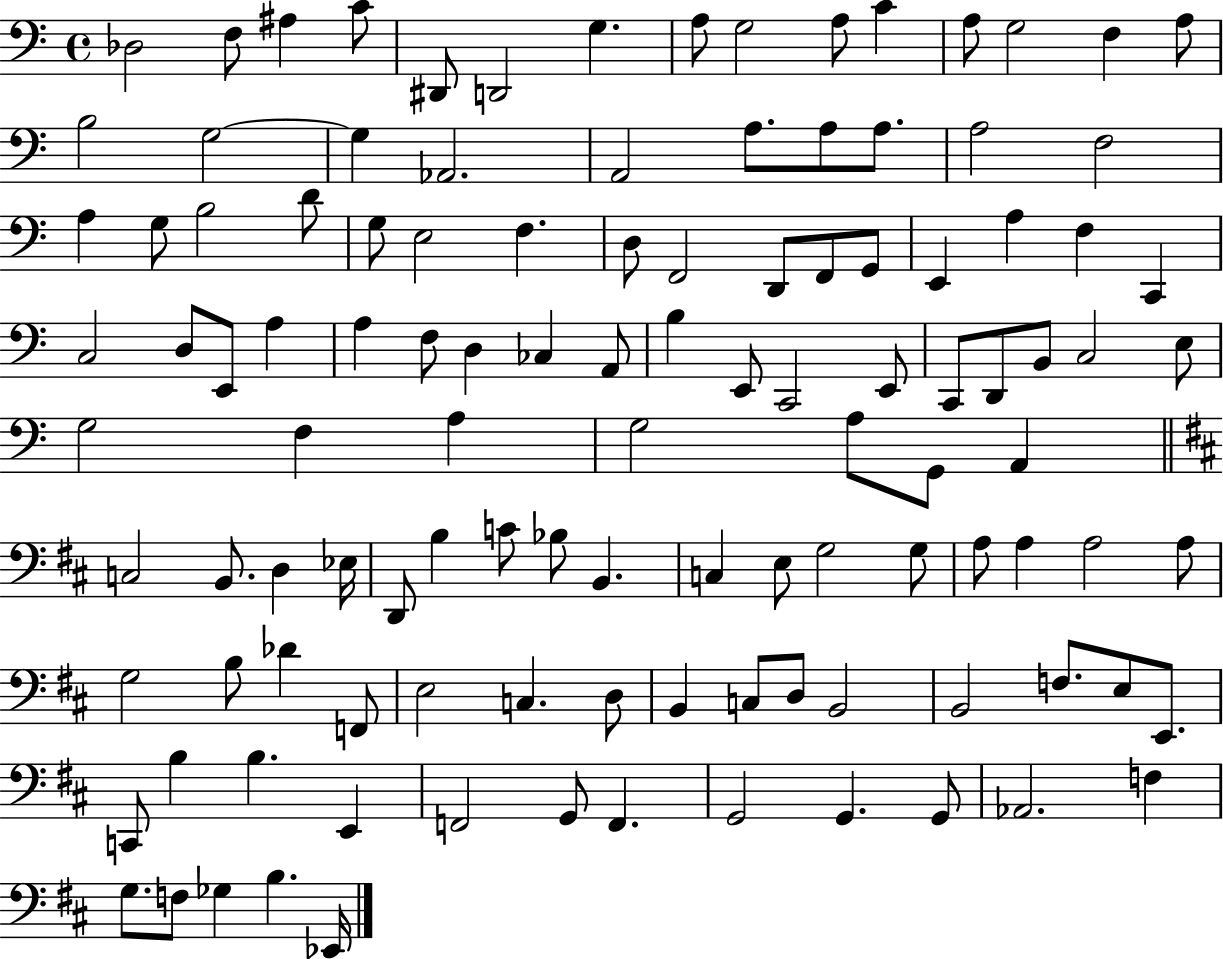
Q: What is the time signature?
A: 4/4